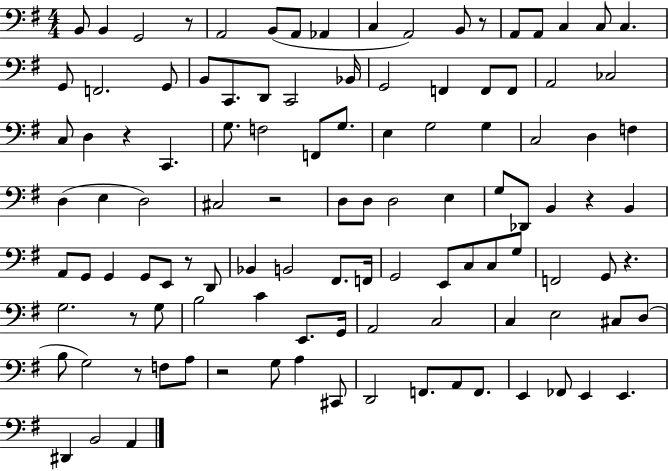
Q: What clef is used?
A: bass